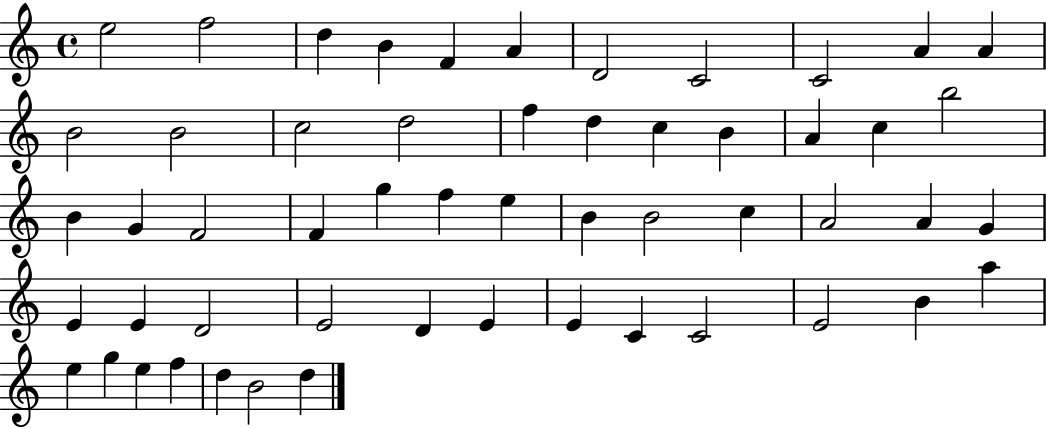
{
  \clef treble
  \time 4/4
  \defaultTimeSignature
  \key c \major
  e''2 f''2 | d''4 b'4 f'4 a'4 | d'2 c'2 | c'2 a'4 a'4 | \break b'2 b'2 | c''2 d''2 | f''4 d''4 c''4 b'4 | a'4 c''4 b''2 | \break b'4 g'4 f'2 | f'4 g''4 f''4 e''4 | b'4 b'2 c''4 | a'2 a'4 g'4 | \break e'4 e'4 d'2 | e'2 d'4 e'4 | e'4 c'4 c'2 | e'2 b'4 a''4 | \break e''4 g''4 e''4 f''4 | d''4 b'2 d''4 | \bar "|."
}